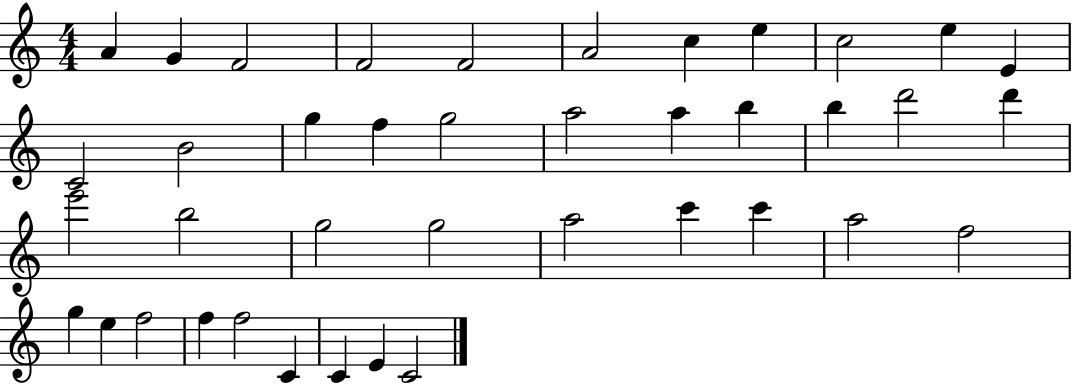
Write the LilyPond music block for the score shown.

{
  \clef treble
  \numericTimeSignature
  \time 4/4
  \key c \major
  a'4 g'4 f'2 | f'2 f'2 | a'2 c''4 e''4 | c''2 e''4 e'4 | \break c'2 b'2 | g''4 f''4 g''2 | a''2 a''4 b''4 | b''4 d'''2 d'''4 | \break e'''2 b''2 | g''2 g''2 | a''2 c'''4 c'''4 | a''2 f''2 | \break g''4 e''4 f''2 | f''4 f''2 c'4 | c'4 e'4 c'2 | \bar "|."
}